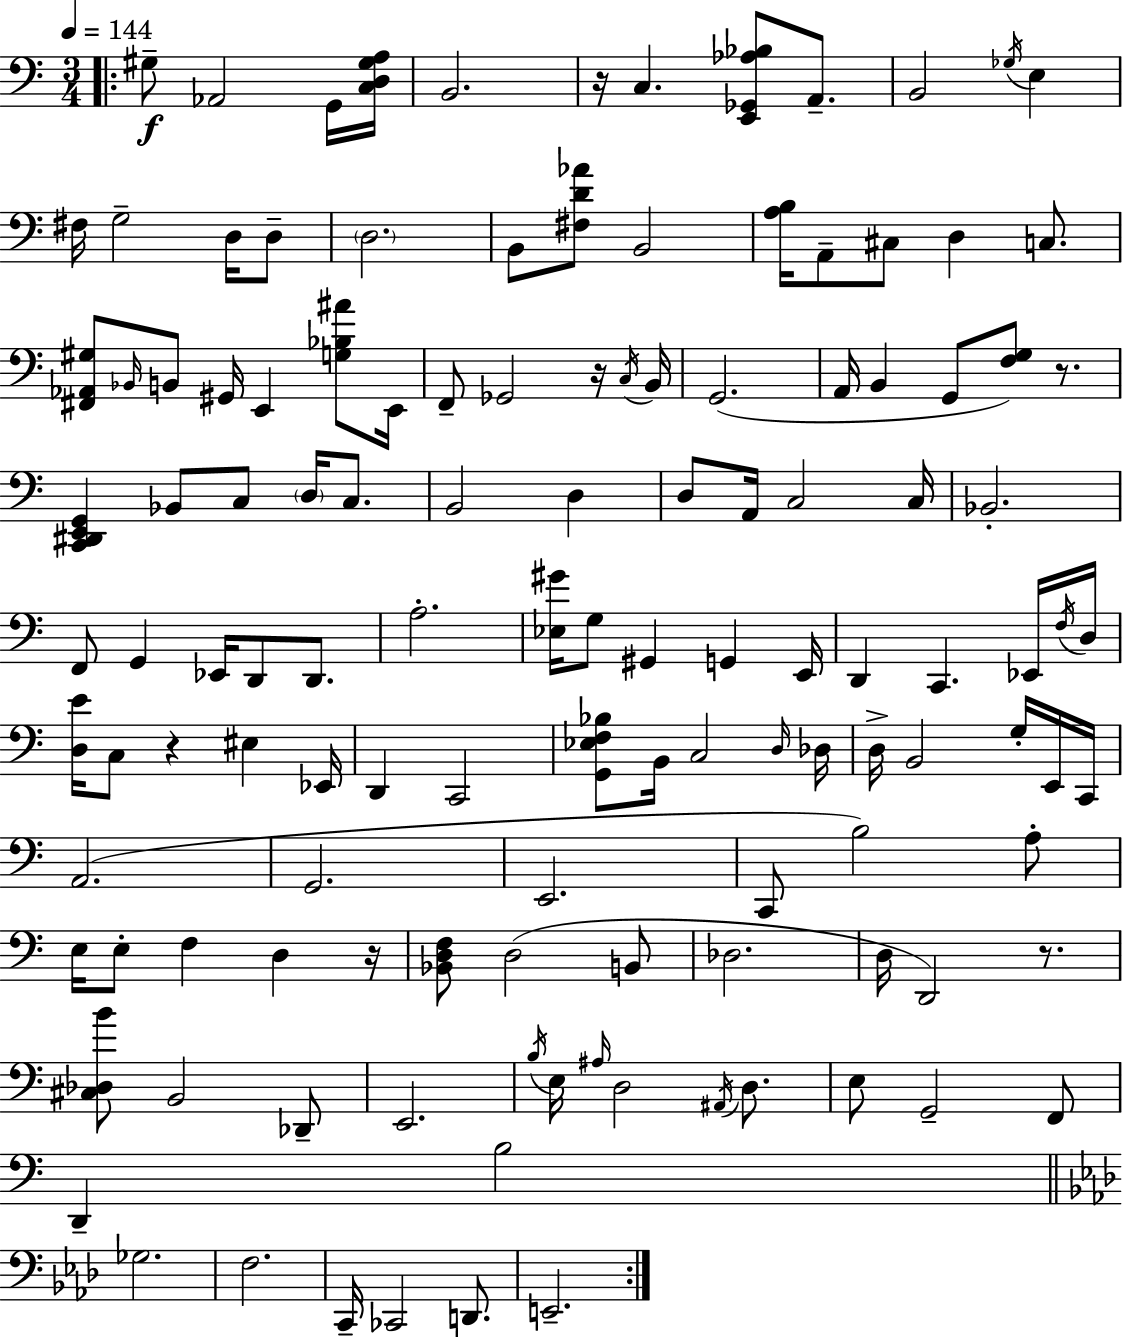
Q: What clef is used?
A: bass